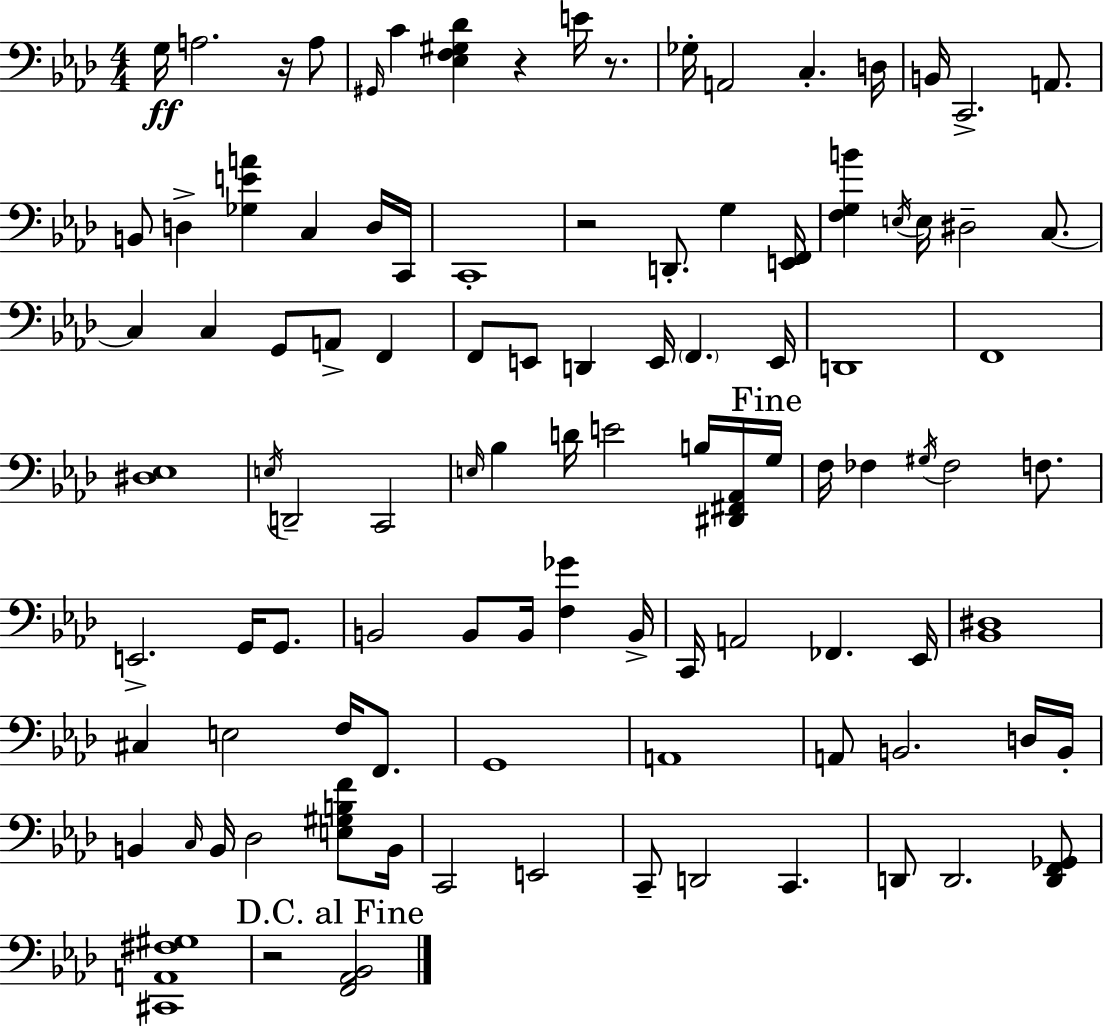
{
  \clef bass
  \numericTimeSignature
  \time 4/4
  \key aes \major
  g16\ff a2. r16 a8 | \grace { gis,16 } c'4 <ees f gis des'>4 r4 e'16 r8. | ges16-. a,2 c4.-. d16 | b,16 c,2.-> a,8. | \break b,8 d4-> <ges e' a'>4 c4 d16 c,16 | c,1-. | r2 d,8.-. g4 <e, f,>16 | <f g b'>4 \acciaccatura { e16 } e16 dis2-- c8.~ | \break c4 c4 g,8 a,8-> f,4 | f,8 e,8 d,4 e,16 \parenthesize f,4. e,16 | d,1 | f,1 | \break <dis ees>1 | \acciaccatura { e16 } d,2-- c,2 | \grace { e16 } bes4 d'16 e'2 b16 <dis, fis, aes,>16 g16 | \once \override Score.RehearsalMark.break-visibility = #begin-of-line-invisible \once \override Score.RehearsalMark.self-alignment-X = #RIGHT \mark "Fine" f16 fes4 \acciaccatura { gis16 } fes2 f8. | \break e,2.-> g,16 g,8. | b,2 b,8 b,16 <f ges'>4 b,16-> | c,16 a,2 fes,4. ees,16 | <bes, dis>1 | \break cis4 e2 f16 f,8. | g,1 | a,1 | a,8 b,2. d16 b,16-. | \break b,4 \grace { c16 } b,16 des2 <e gis b f'>8 b,16 | c,2 e,2 | c,8-- d,2 c,4. | d,8 d,2. <d, f, ges,>8 | \break <cis, a, fis gis>1 | r2 <f, aes, bes,>2 | \once \override Score.RehearsalMark.break-visibility = #begin-of-line-invisible \once \override Score.RehearsalMark.self-alignment-X = #RIGHT \mark "D.C. al Fine" \bar "|."
}